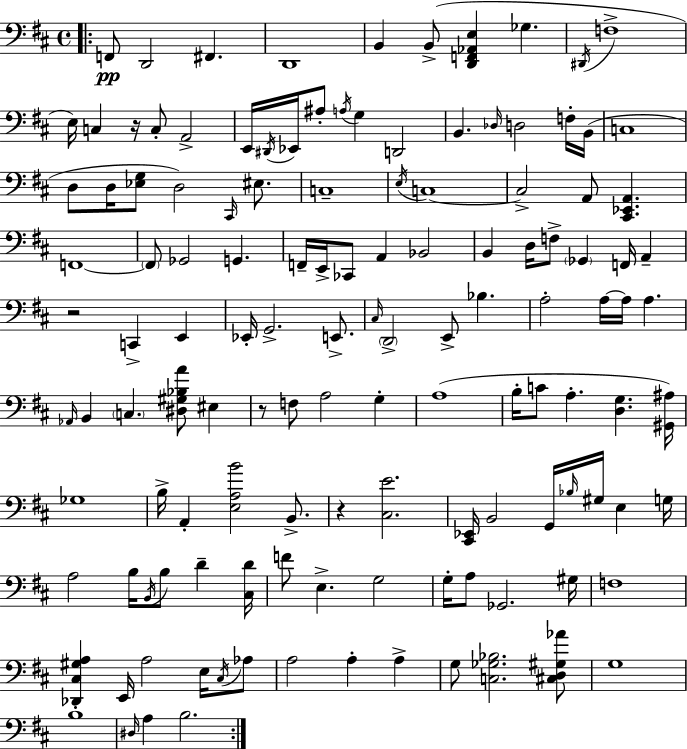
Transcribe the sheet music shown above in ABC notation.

X:1
T:
M:C
L:1/8
K:D clef=bass
|: !pp!=F,, D,,4 ^F,,3 | D,,8 | B,,2 (!accent!B,, [D,,=F,,_A,,E,]2 _G,3 | {/^D,,/2} !accent!=F,8 |
E,/2) =C,2 z/2 .=C, !accent!A,,4 | E,,/2 {/^D,,/2} _E,,/2 .^A, {/=A,/2} G,2 =D,,4 | B,,3 {_D,/2} =D,4 .=F,/2 (B,,/2 | =C,8 |
D, D,/2 [_E,G,] D,4) {C,,/2} ^E,3/2 | !tenuto!=C,8 | {/E,/2} =C,8- | !accent!=C,4 A,, [^C,,_E,,A,,]3 |
=F,,8- | =F,, _G,,4 =G,,3 | !tenuto!=F,,/2 !accent!E,,/2 _C,, A,,2 _B,,4 | B,,2 D,/2 !accent!=F, _G,,2 =F,,/2 !tenuto!A,,2 |
z4 !accent!=C,,2 E,,2 | ._E,,/2 !accent!G,,6 !accent!=E,,3/2 | {C,/2} !accent!D,,4 !accent!E,, _B,3 | .A,4 A,/2- A,/2 A,3 |
{_A,,/2} B,,2 =C,3 [^D,^G,_B,=A] ^E,2 | z =F, A,4 .G,2 | (A,8 | .B,/2 =C .A,3 [D,G,]3 [^G,,^A,]/2) |
_G,8 | !accent!B,/2 .A,,2 [E,A,B]4 !accent!B,,3/2 | z2 [C,E]6 | [C,,_E,,]/2 B,,4 G,,/2 {_B,/2} ^G,/2 =E,2 =G,/2 |
A,4 B,/2 {/B,,/2} B, !tenuto!D2 [C,D]/2 | =F !accent!E,3 G,4 | .G,/2 A, _G,,6 ^G,/2 | =F,8 |
[_D,,C,^G,A,]2 E,,/2 A,4 E,/2 {/C,/2} _A, | A,4 .A,2 !accent!A,2 | G, [=C,_G,_B,]6 [^C,D,^G,_A] | G,8 |
.B,8 | {^D,/2} A,2 B,6 :|